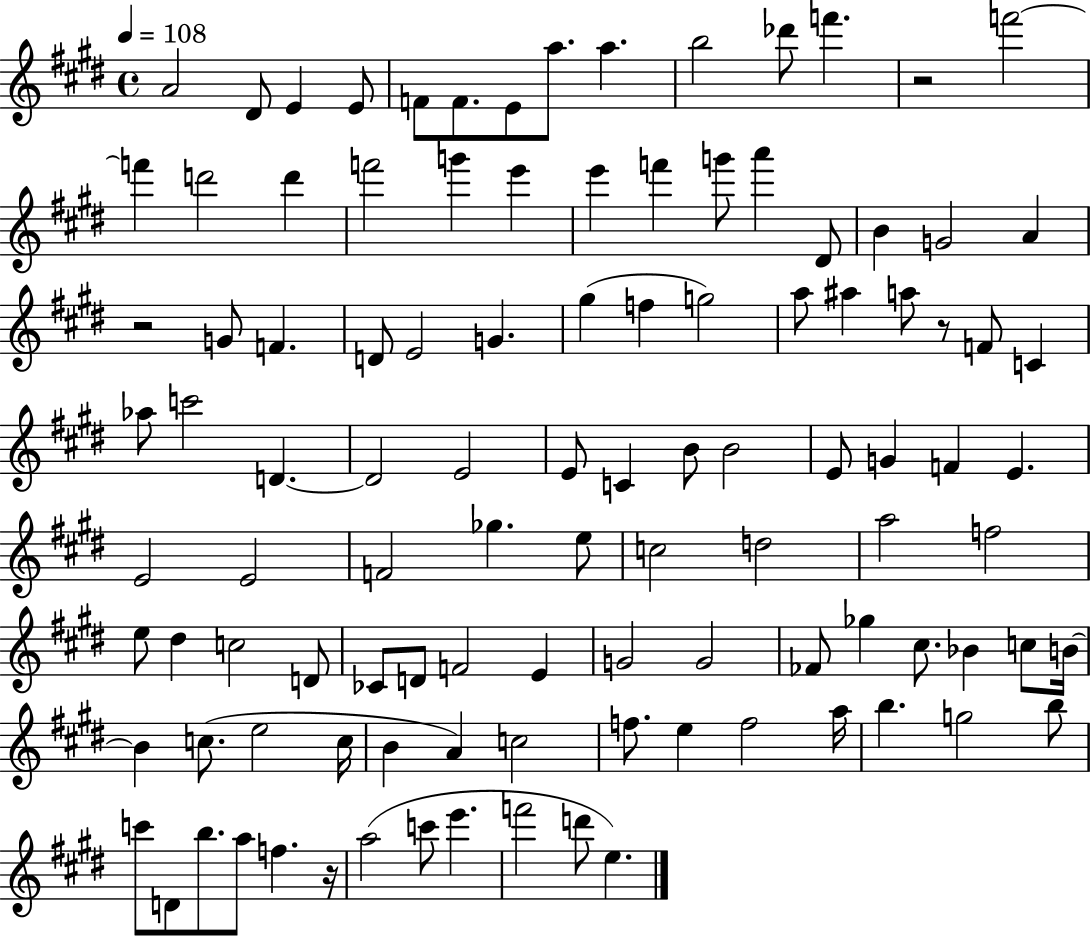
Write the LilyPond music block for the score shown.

{
  \clef treble
  \time 4/4
  \defaultTimeSignature
  \key e \major
  \tempo 4 = 108
  a'2 dis'8 e'4 e'8 | f'8 f'8. e'8 a''8. a''4. | b''2 des'''8 f'''4. | r2 f'''2~ | \break f'''4 d'''2 d'''4 | f'''2 g'''4 e'''4 | e'''4 f'''4 g'''8 a'''4 dis'8 | b'4 g'2 a'4 | \break r2 g'8 f'4. | d'8 e'2 g'4. | gis''4( f''4 g''2) | a''8 ais''4 a''8 r8 f'8 c'4 | \break aes''8 c'''2 d'4.~ | d'2 e'2 | e'8 c'4 b'8 b'2 | e'8 g'4 f'4 e'4. | \break e'2 e'2 | f'2 ges''4. e''8 | c''2 d''2 | a''2 f''2 | \break e''8 dis''4 c''2 d'8 | ces'8 d'8 f'2 e'4 | g'2 g'2 | fes'8 ges''4 cis''8. bes'4 c''8 b'16~ | \break b'4 c''8.( e''2 c''16 | b'4 a'4) c''2 | f''8. e''4 f''2 a''16 | b''4. g''2 b''8 | \break c'''8 d'8 b''8. a''8 f''4. r16 | a''2( c'''8 e'''4. | f'''2 d'''8 e''4.) | \bar "|."
}